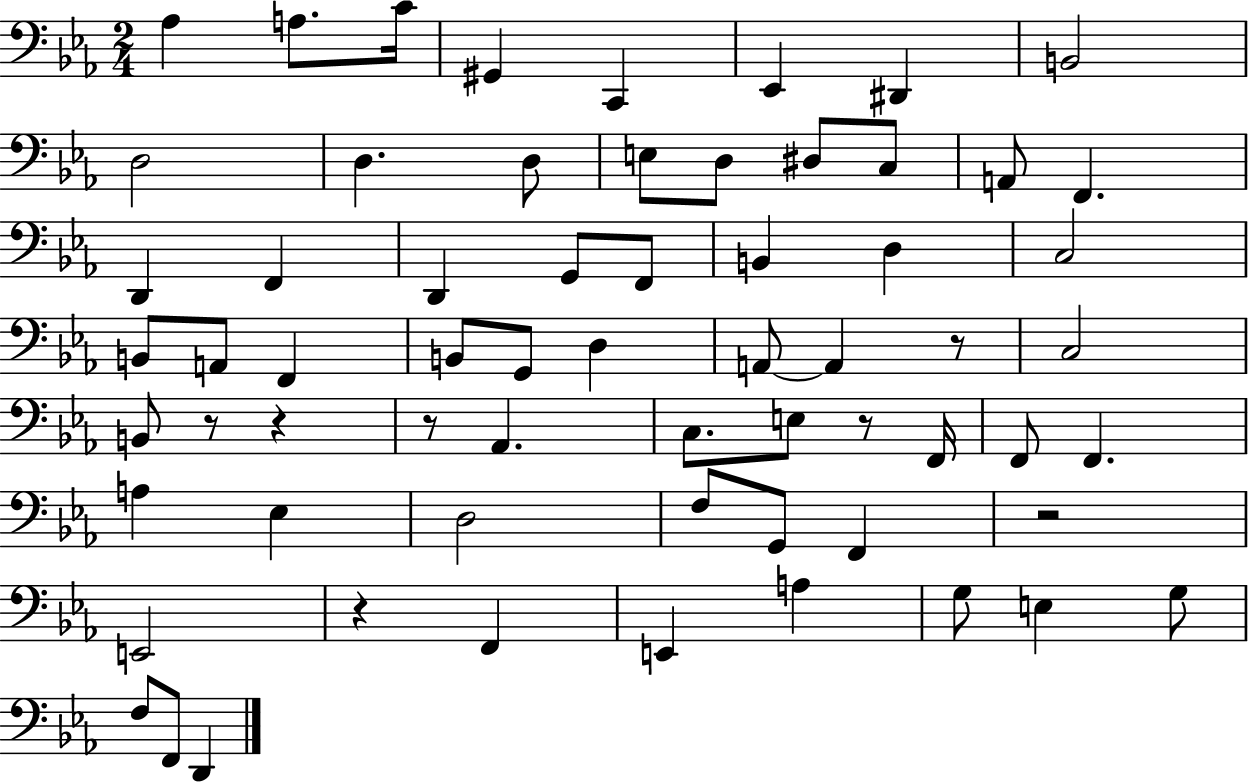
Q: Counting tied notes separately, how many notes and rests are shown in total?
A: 64